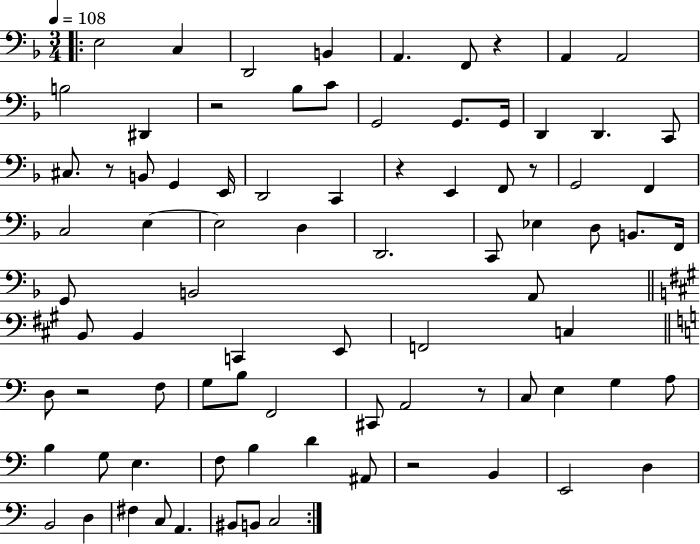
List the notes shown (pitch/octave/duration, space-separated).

E3/h C3/q D2/h B2/q A2/q. F2/e R/q A2/q A2/h B3/h D#2/q R/h Bb3/e C4/e G2/h G2/e. G2/s D2/q D2/q. C2/e C#3/e. R/e B2/e G2/q E2/s D2/h C2/q R/q E2/q F2/e R/e G2/h F2/q C3/h E3/q E3/h D3/q D2/h. C2/e Eb3/q D3/e B2/e. F2/s G2/e B2/h A2/e B2/e B2/q C2/q E2/e F2/h C3/q D3/e R/h F3/e G3/e B3/e F2/h C#2/e A2/h R/e C3/e E3/q G3/q A3/e B3/q G3/e E3/q. F3/e B3/q D4/q A#2/e R/h B2/q E2/h D3/q B2/h D3/q F#3/q C3/e A2/q. B#2/e B2/e C3/h